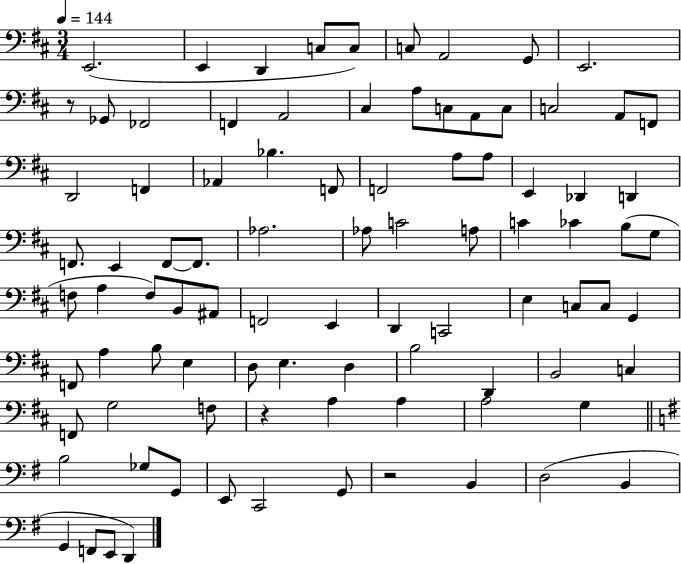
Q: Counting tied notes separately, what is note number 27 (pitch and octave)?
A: F2